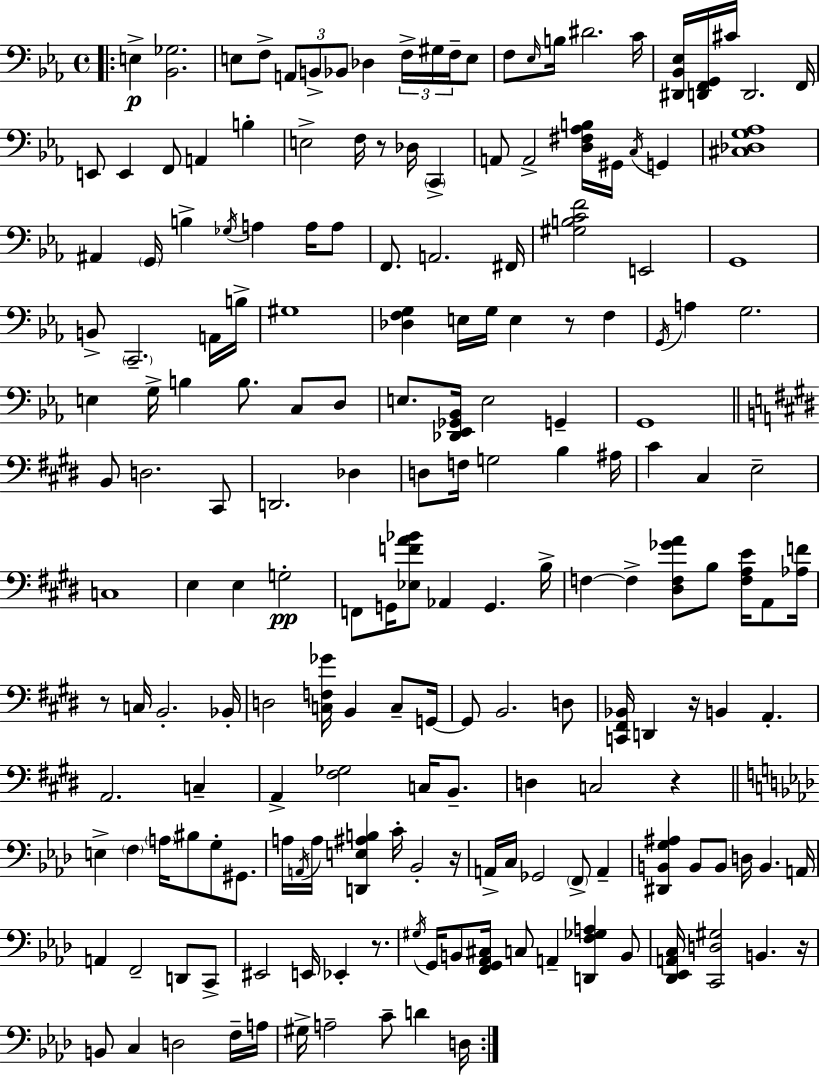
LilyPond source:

{
  \clef bass
  \time 4/4
  \defaultTimeSignature
  \key c \minor
  \repeat volta 2 { \bar ".|:" e4->\p <bes, ges>2. | e8 f8-> \tuplet 3/2 { a,8 b,8-> bes,8 } des4 \tuplet 3/2 { f16-> gis16 f16-- } e8 | f8 \grace { ees16 } b16 dis'2. c'16 | <dis, bes, ees>16 <d, f, g,>16 cis'16 d,2. f,16 | \break e,8 e,4 f,8 a,4 b4-. | e2-> f16 r8 des16 \parenthesize c,4-> | a,8 a,2-> <d fis aes b>16 gis,16 \acciaccatura { c16 } g,4 | <cis des g aes>1 | \break ais,4 \parenthesize g,16 b4-> \acciaccatura { ges16 } a4 a16 a8 | f,8. a,2. fis,16 | <gis b c' f'>2 e,2 | g,1 | \break b,8-> \parenthesize c,2.-- a,16 b16-> | gis1 | <des f g>4 e16 g16 e4 r8 f4 | \acciaccatura { g,16 } a4 g2. | \break e4 g16-> b4 b8. c8 d8 | e8. <des, ees, ges, bes,>16 e2 g,4-- | g,1 | \bar "||" \break \key e \major b,8 d2. cis,8 | d,2. des4 | d8 f16 g2 b4 ais16 | cis'4 cis4 e2-- | \break c1 | e4 e4 g2-.\pp | f,8 g,16 <ees f' a' bes'>8 aes,4 g,4. b16-> | f4~ f4-> <dis f ges' a'>8 b8 <f a e'>16 a,8 <aes f'>16 | \break r8 c16 b,2.-. bes,16-. | d2 <c f ges'>16 b,4 c8-- g,16~ | g,8 b,2. d8 | <c, fis, bes,>16 d,4 r16 b,4 a,4.-. | \break a,2. c4-- | a,4-> <fis ges>2 c16 b,8.-- | d4 c2 r4 | \bar "||" \break \key aes \major e4-> \parenthesize f4 \parenthesize a16 bis8 g8-. gis,8. | a16 \acciaccatura { a,16 } a16 <d, e ais b>4 c'16-. bes,2-. r16 | a,16-> c16 ges,2 \parenthesize f,8-> a,4-- | <dis, b, g ais>4 b,8 b,8 d16 b,4. a,16 | \break a,4 f,2-- d,8 c,8-> | eis,2 e,16 ees,4-. r8. | \acciaccatura { gis16 } g,16 b,8 <f, g, aes, cis>16 c8 a,4-- <d, f ges a>4 b,8 | <des, ees, a, c>16 <c, d gis>2 b,4. r16 | \break b,8 c4 d2 f16-- a16 | gis16-> a2-- c'8-- d'4 d16 | }
}